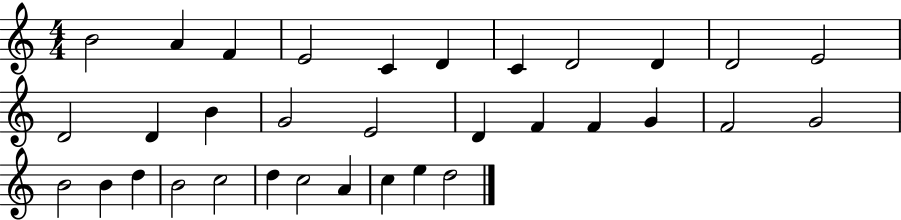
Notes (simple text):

B4/h A4/q F4/q E4/h C4/q D4/q C4/q D4/h D4/q D4/h E4/h D4/h D4/q B4/q G4/h E4/h D4/q F4/q F4/q G4/q F4/h G4/h B4/h B4/q D5/q B4/h C5/h D5/q C5/h A4/q C5/q E5/q D5/h